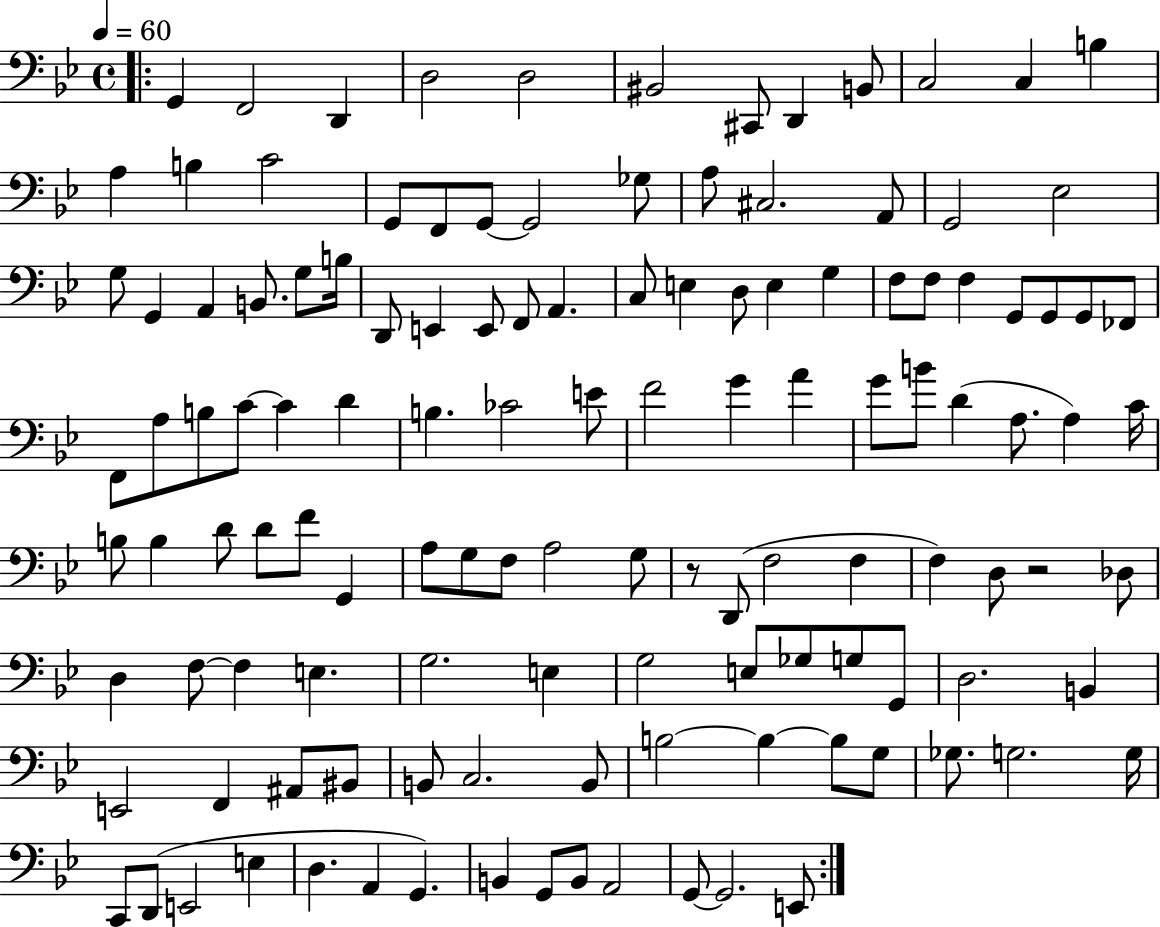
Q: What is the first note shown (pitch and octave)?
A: G2